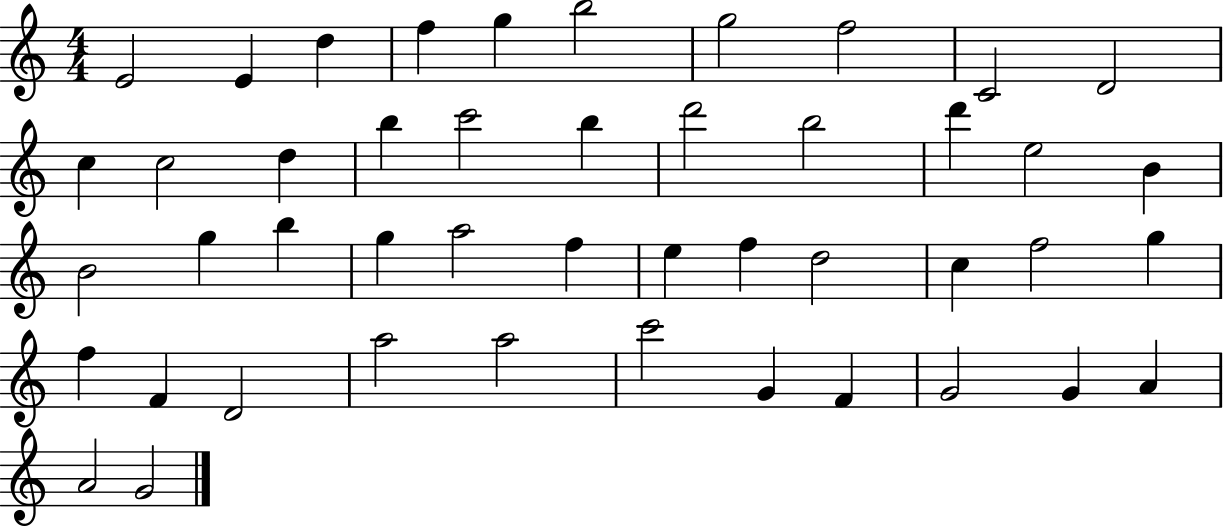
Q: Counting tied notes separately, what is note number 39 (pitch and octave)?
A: C6